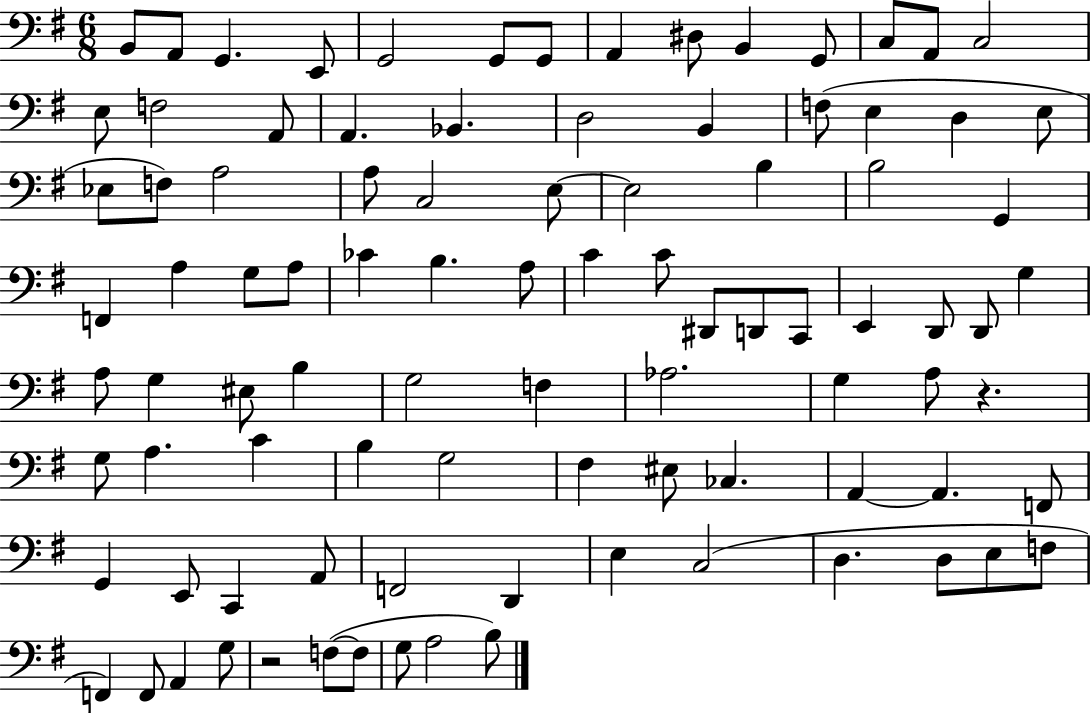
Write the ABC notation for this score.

X:1
T:
M:6/8
L:1/8
K:G clef=bass
B,, A,, G,,3 E,, | G,,4 G,, G,, | A,,2 ^D, B,,2 G,, | C, A,, C,4 |
E, =F,4 A,, | A,,3 _B,,3 | D,4 B,,2 | (=F, E,2 D,2 E, |
_E, =F,) A,4 | A, C,4 E,- | E,4 B,2 | B,4 G,,2 |
=F,,2 A,2 G, A, | _C2 B,3 A, | C2 C ^D,, =D,, C,, | E,,2 D,, D,, G,2 |
A, G,2 ^E, B,2 | G,4 =F,2 | _A,6 | G,2 A, z3 |
G, A,3 C2 | B,2 G,4 | F,2 ^E, _C,3 | A,,2- A,,3 =F,, |
G,,2 E,, C,,2 A,, | =F,,4 D,,2 | E,2 (C,4 | D,3 D, E, =F, |
=F,,2) =F,, A,,2 G, | z4 (=F,- =F, | G, A,4 B,) |]